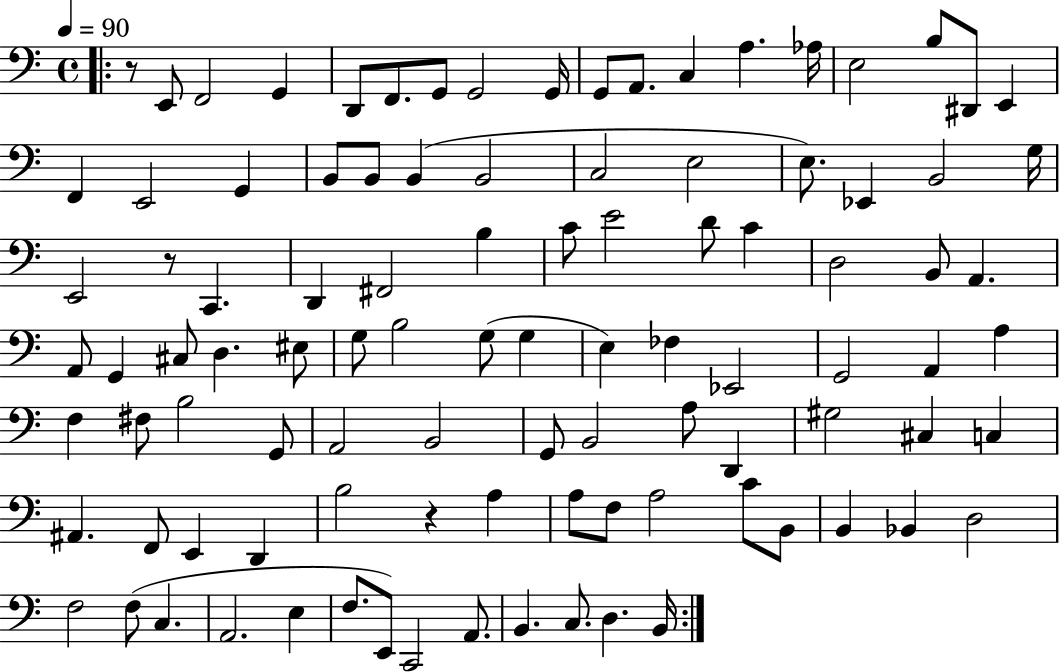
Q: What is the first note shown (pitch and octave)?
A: E2